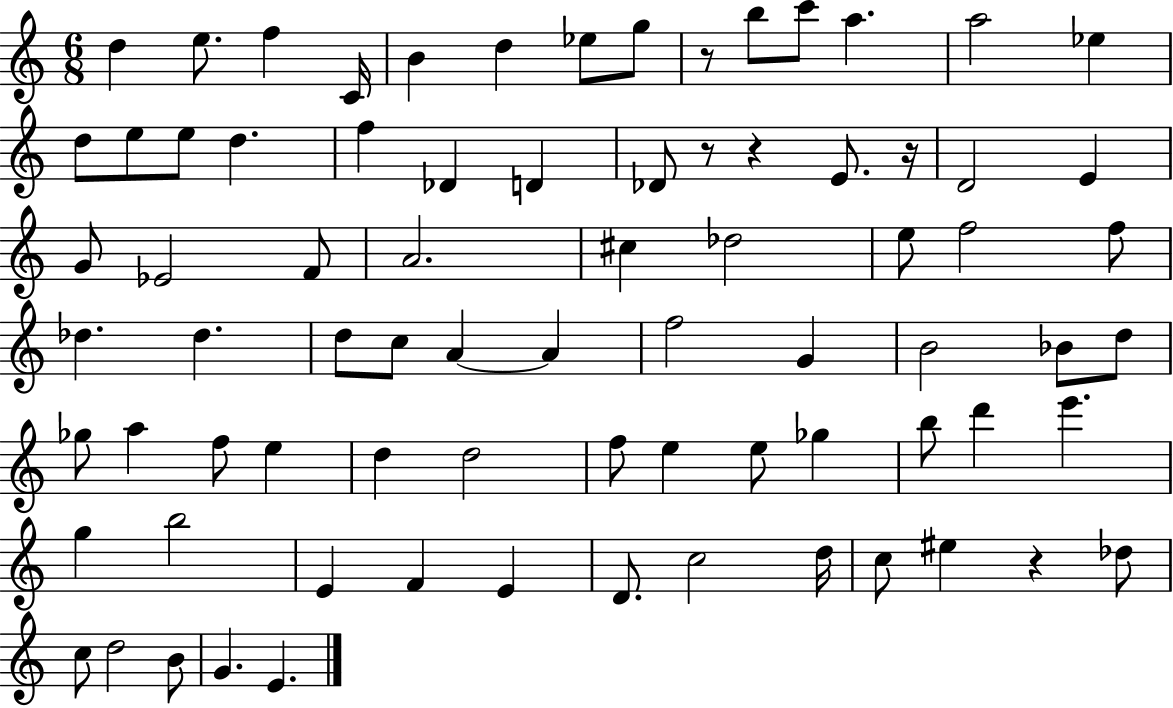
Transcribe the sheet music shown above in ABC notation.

X:1
T:
M:6/8
L:1/8
K:C
d2 e3/2 f2 C/2 | B2 d2 _e g | z b c' a3 | a4 _e2 |
d e e d3 | f2 _D2 =D2 | _D z z2 E3/2 z/2 | D4 E2 |
G _E4 F | A6 | ^c2 _d4 | e f4 f |
_d3 _d3 | d c A2- A2 | f4 G2 | B4 _B d |
_g a2 f e2 | d2 d4 | f e2 e _g2 | b d'2 e'3 |
g2 b4 | E2 F2 E2 | D3/2 c4 d/2 | c ^e2 z2 _d |
c d4 B | G3 E3 |]